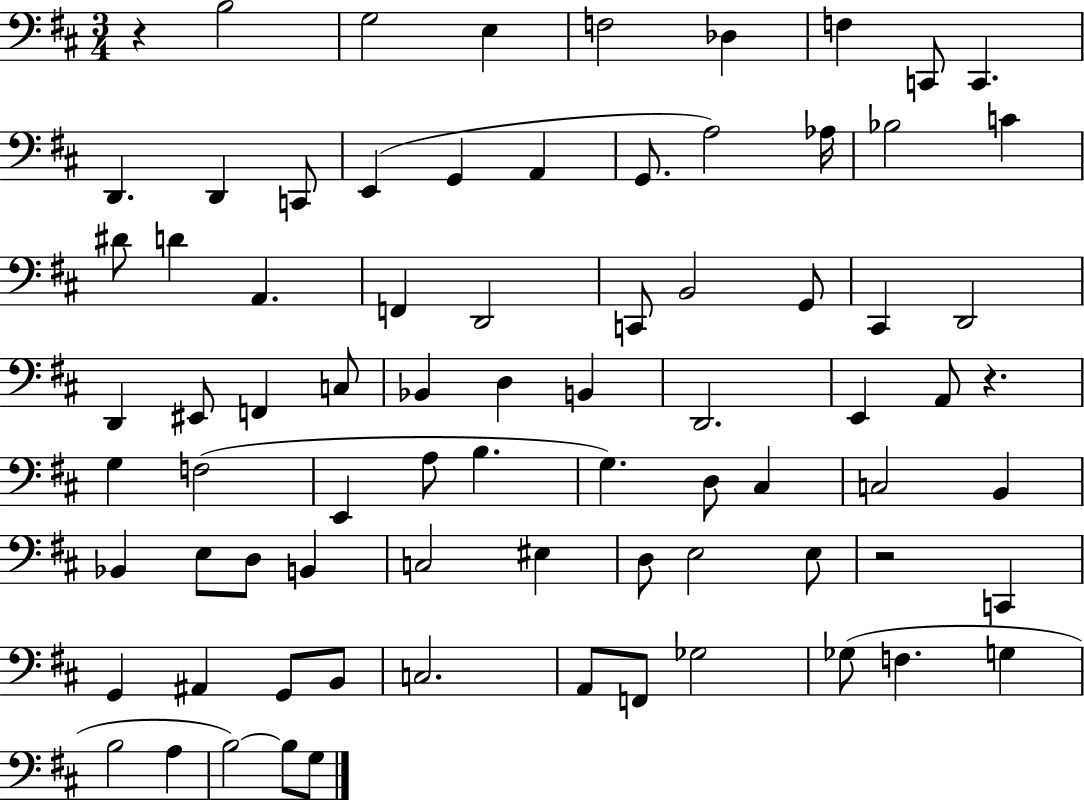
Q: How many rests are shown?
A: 3